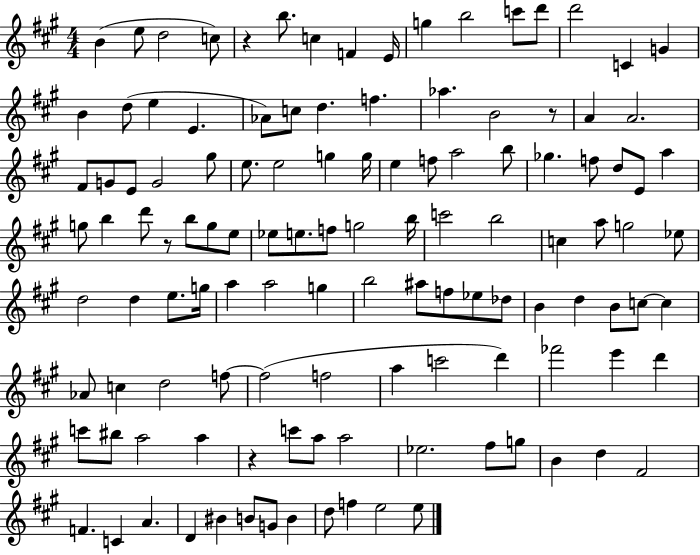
{
  \clef treble
  \numericTimeSignature
  \time 4/4
  \key a \major
  b'4( e''8 d''2 c''8) | r4 b''8. c''4 f'4 e'16 | g''4 b''2 c'''8 d'''8 | d'''2 c'4 g'4 | \break b'4 d''8( e''4 e'4. | aes'8) c''8 d''4. f''4. | aes''4. b'2 r8 | a'4 a'2. | \break fis'8 g'8 e'8 g'2 gis''8 | e''8. e''2 g''4 g''16 | e''4 f''8 a''2 b''8 | ges''4. f''8 d''8 e'8 a''4 | \break g''8 b''4 d'''8 r8 b''8 g''8 e''8 | ees''8 e''8. f''8 g''2 b''16 | c'''2 b''2 | c''4 a''8 g''2 ees''8 | \break d''2 d''4 e''8. g''16 | a''4 a''2 g''4 | b''2 ais''8 f''8 ees''8 des''8 | b'4 d''4 b'8 c''8~ c''4 | \break aes'8 c''4 d''2 f''8~ | f''2( f''2 | a''4 c'''2 d'''4) | fes'''2 e'''4 d'''4 | \break c'''8 bis''8 a''2 a''4 | r4 c'''8 a''8 a''2 | ees''2. fis''8 g''8 | b'4 d''4 fis'2 | \break f'4. c'4 a'4. | d'4 bis'4 b'8 g'8 b'4 | d''8 f''4 e''2 e''8 | \bar "|."
}